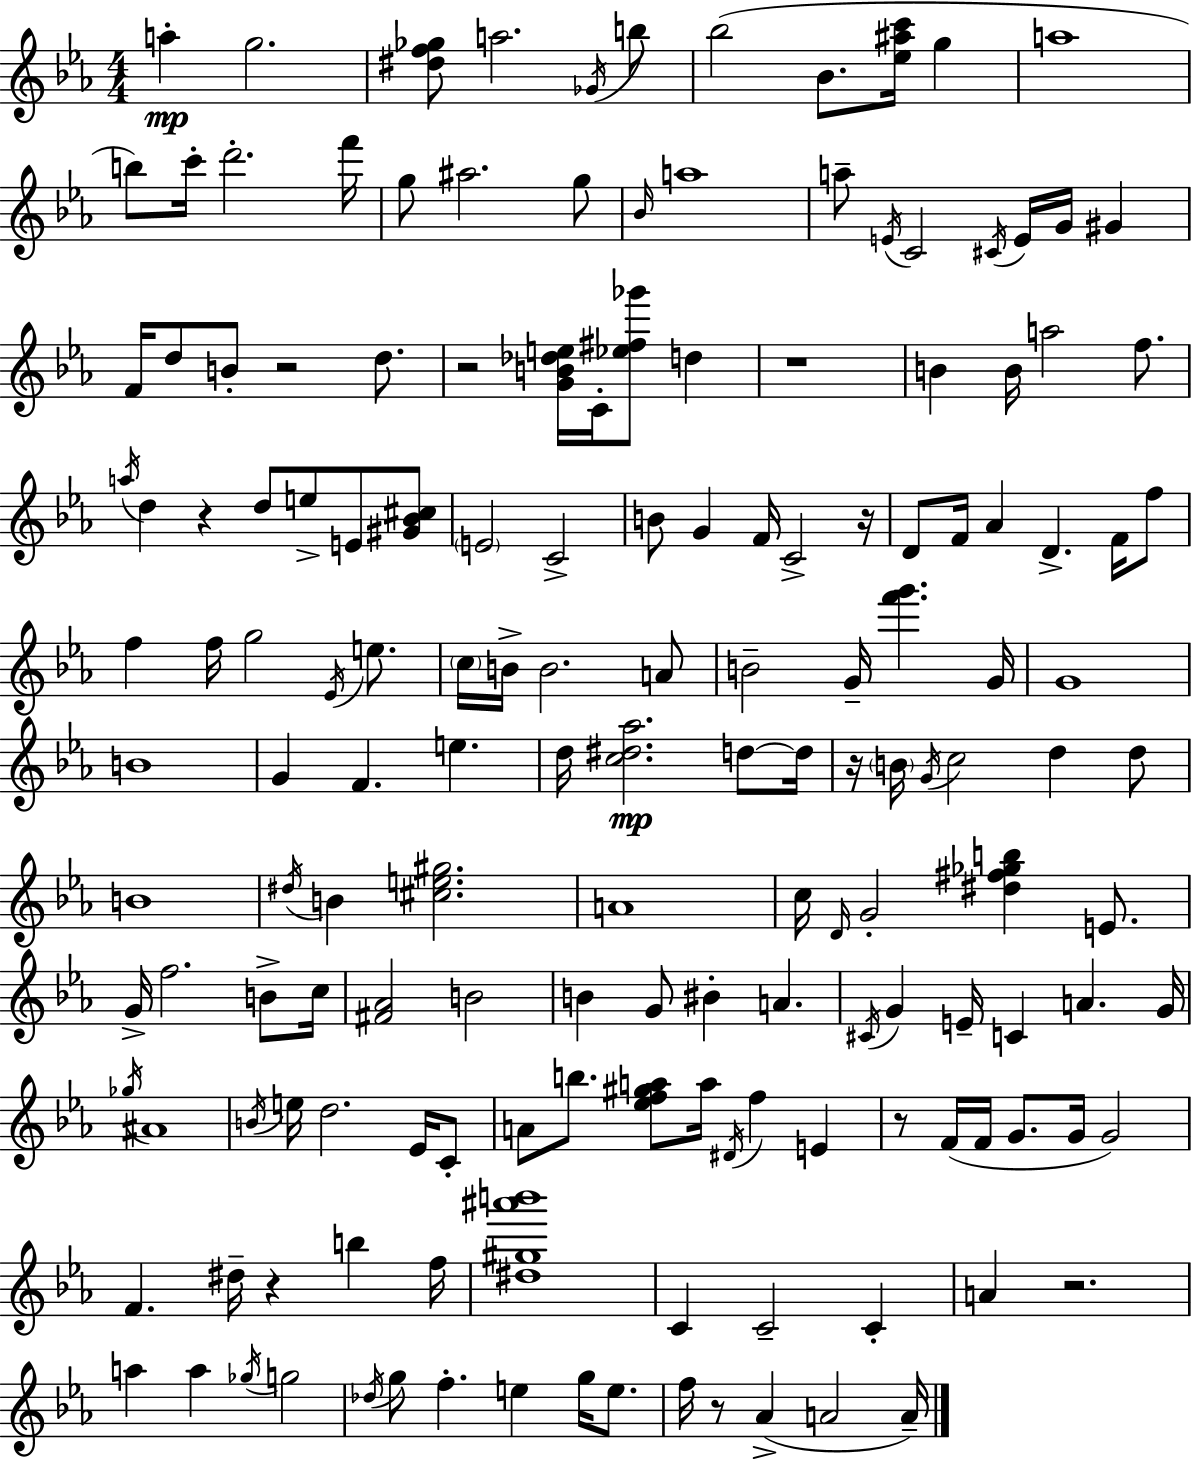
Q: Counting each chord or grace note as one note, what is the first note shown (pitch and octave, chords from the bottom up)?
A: A5